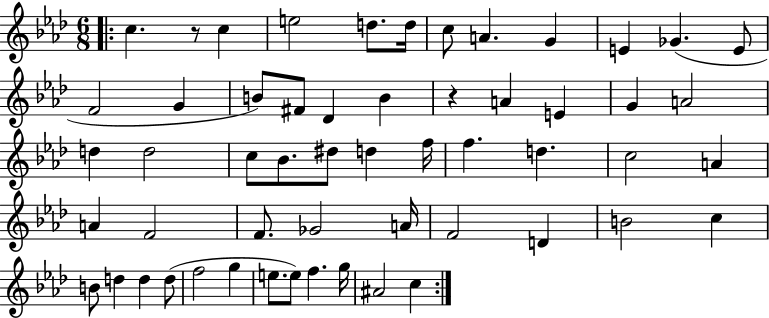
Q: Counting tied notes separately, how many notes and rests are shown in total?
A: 55